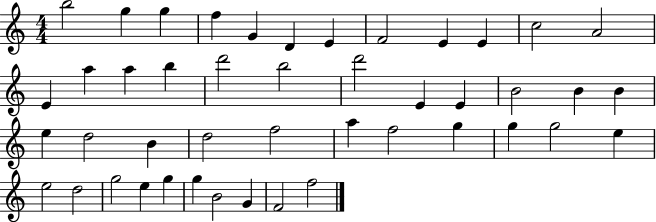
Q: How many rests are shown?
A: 0